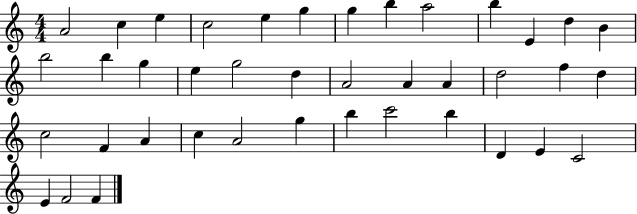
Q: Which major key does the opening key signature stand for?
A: C major